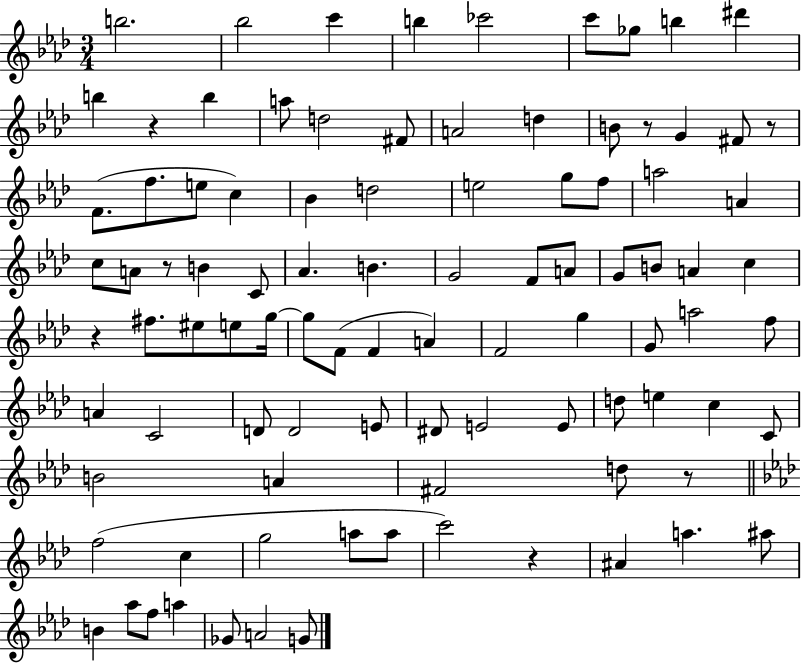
X:1
T:
M:3/4
L:1/8
K:Ab
=b6 | b4 c'2 | =b2 _c'4 | c' _g =b2 ^d'2 |
=b2 z2 =b2 | =a =d4 ^F | =A4 =d2 | =B z G2 ^F z |
(F3/2 f3/2 =e c2) | B2 =d4 | =e4 g f | =a4 =A2 |
c =A z =B2 C | A3 =B3 | G4 F =A | G =B =A2 c2 |
z2 ^f3/2 ^e =e g/2- | g (F F2 =A2) | F4 g2 | G =a4 f |
=A2 C4 | =D =D4 =E | ^D =E4 =E | =d =e2 c2 C |
=B4 =A2 | ^F4 =d z ||
K:Ab
(f4 c2 | g4 =a =a | c'4) z2 | ^A2 =a3 ^a |
=B2 a f =a2 | _G =A4 =G |]